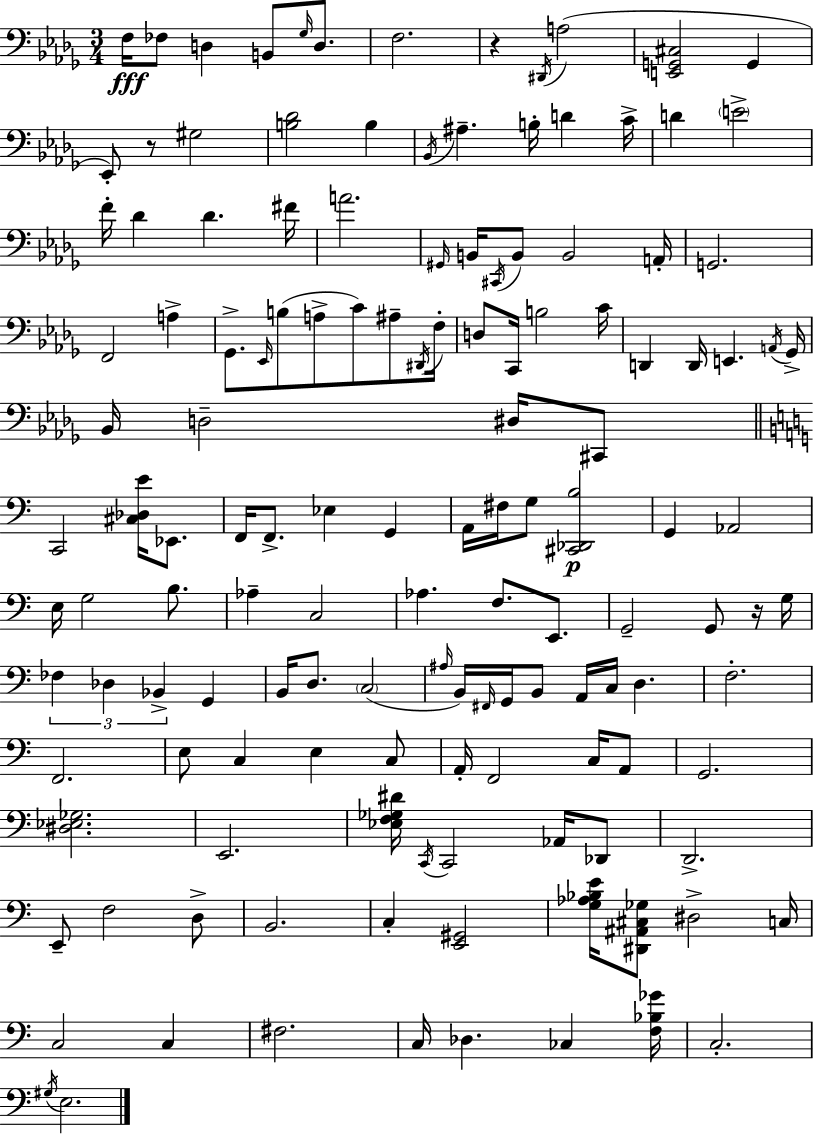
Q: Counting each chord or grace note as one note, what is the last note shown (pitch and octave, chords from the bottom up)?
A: E3